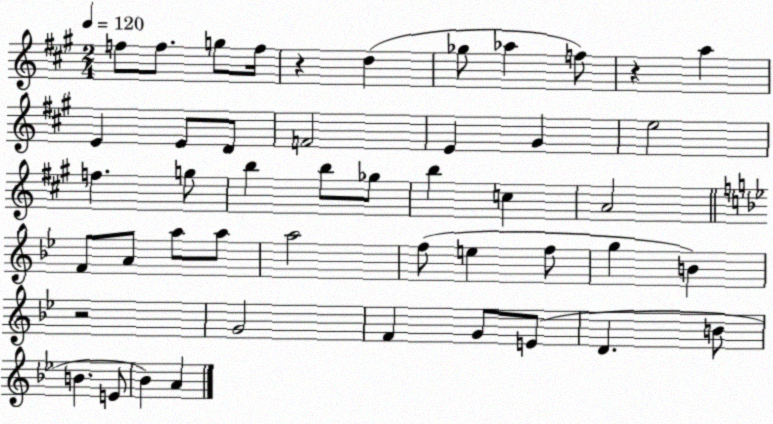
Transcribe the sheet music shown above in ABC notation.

X:1
T:
M:2/4
L:1/8
Q:1/4=120
K:A
=f =f3/2 =g =f/2 | z2 (d2 | _g _a2 =f) | z2 a2 |
E2 E D | =F4 | E2 G2 | e4 |
=f3 =g | b2 b _g | b2 =c2 | A4 ||
K:Gm
F A a a | a4 | (f =e2 f | g2 =B2) |
z4 | G4 | F2 G (=E | D3 =B |
=B3 =E | B2) A2 |]